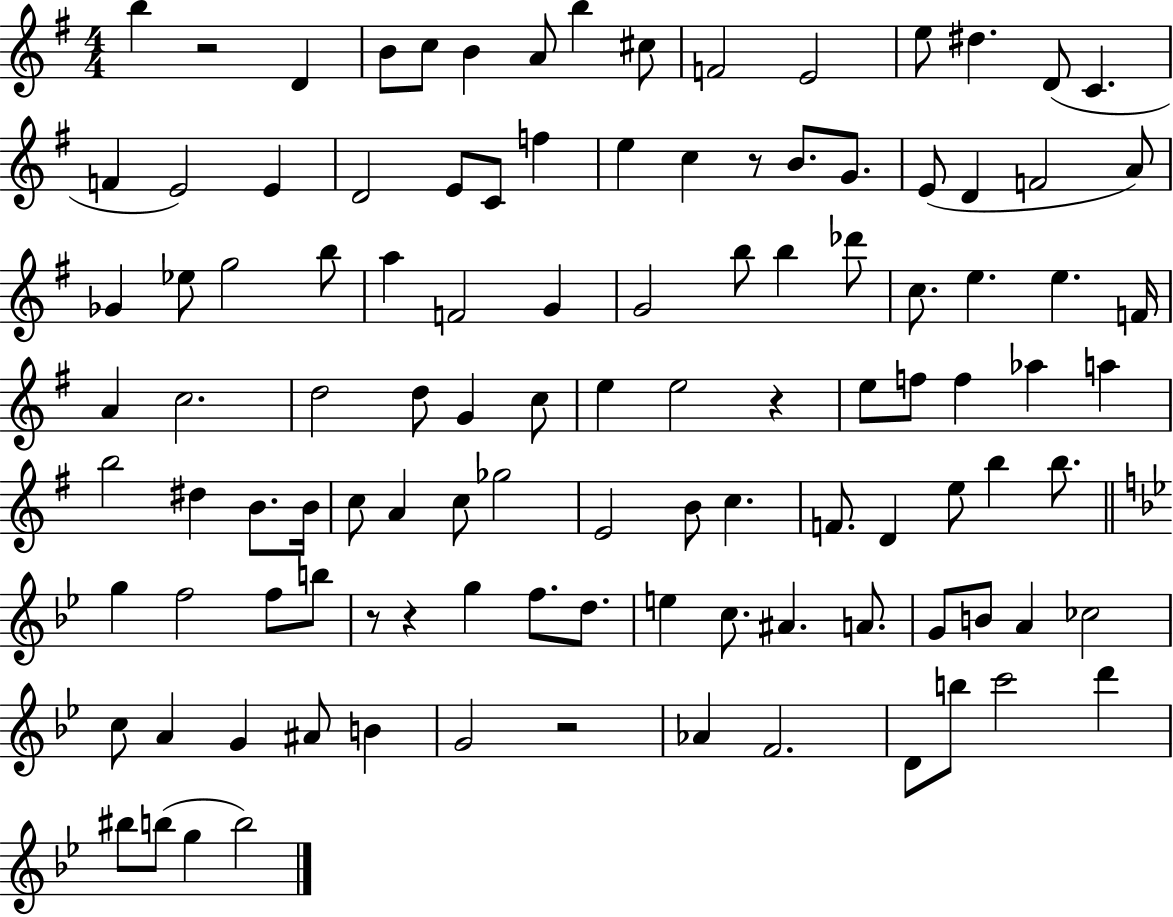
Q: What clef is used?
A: treble